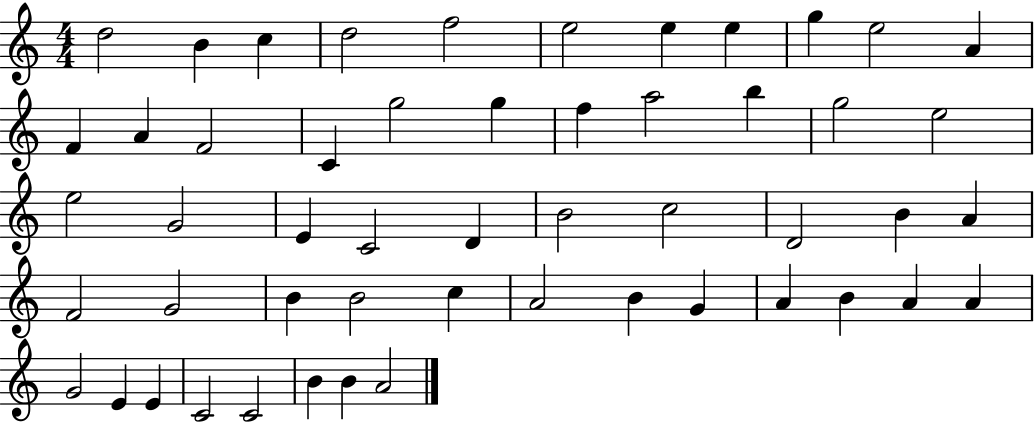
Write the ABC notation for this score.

X:1
T:
M:4/4
L:1/8
K:C
d4 B2 c2 | d4 f4 | e4 e2 e2 | g2 e4 A2 |
F2 A2 F4 | C2 g4 g2 | f2 a4 b2 | g4 e4 |
e4 G4 | E2 C4 D2 | B4 c4 | D4 B2 A2 |
F4 G4 | B2 B4 c2 | A4 B2 G2 | A2 B2 A2 A2 |
G4 E2 E2 | C4 C4 | B2 B2 A4 |]